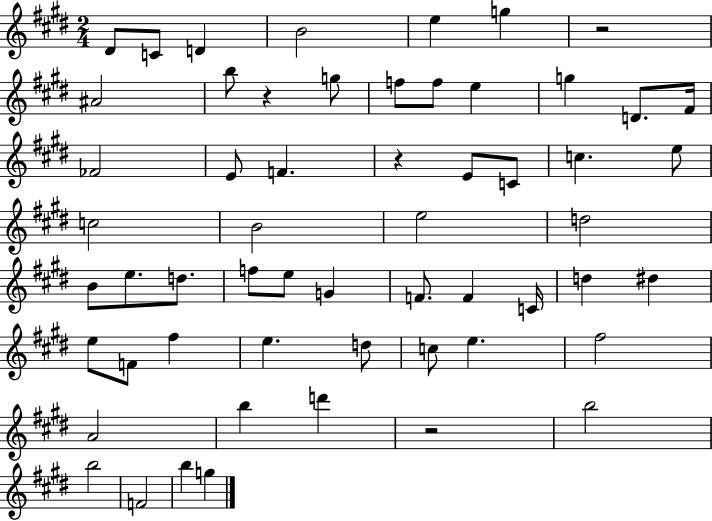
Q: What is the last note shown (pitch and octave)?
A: G5